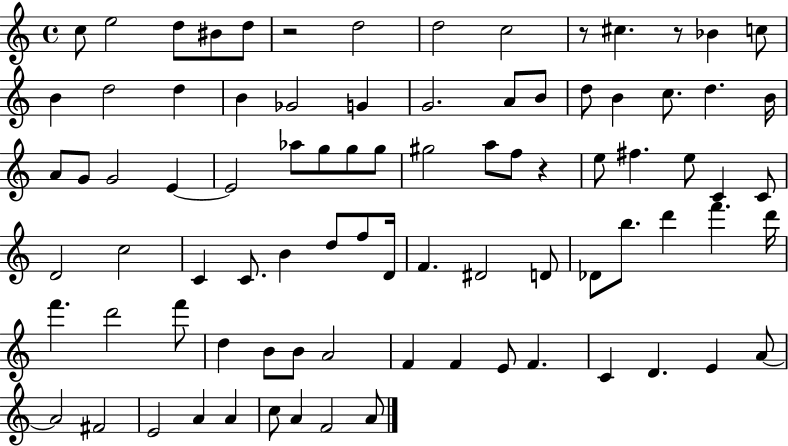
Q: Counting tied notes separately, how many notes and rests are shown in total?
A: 86